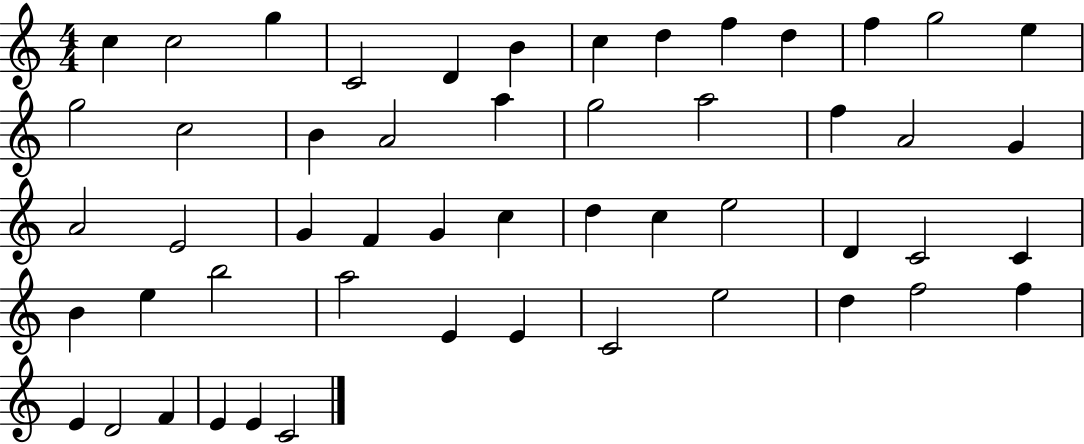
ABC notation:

X:1
T:
M:4/4
L:1/8
K:C
c2 c4 g2 | C4 D2 B2 | c2 d2 f2 d2 | f2 g4 e2 |
g4 c4 | B2 A4 a2 | g4 a4 | f2 A4 G2 |
A4 E4 | G2 F2 G2 c2 | d2 c2 e4 | D2 C4 C2 |
B2 e2 b4 | a4 E2 E2 | C4 e4 | d2 f4 f2 |
E2 D4 F2 | E2 E2 C4 |]